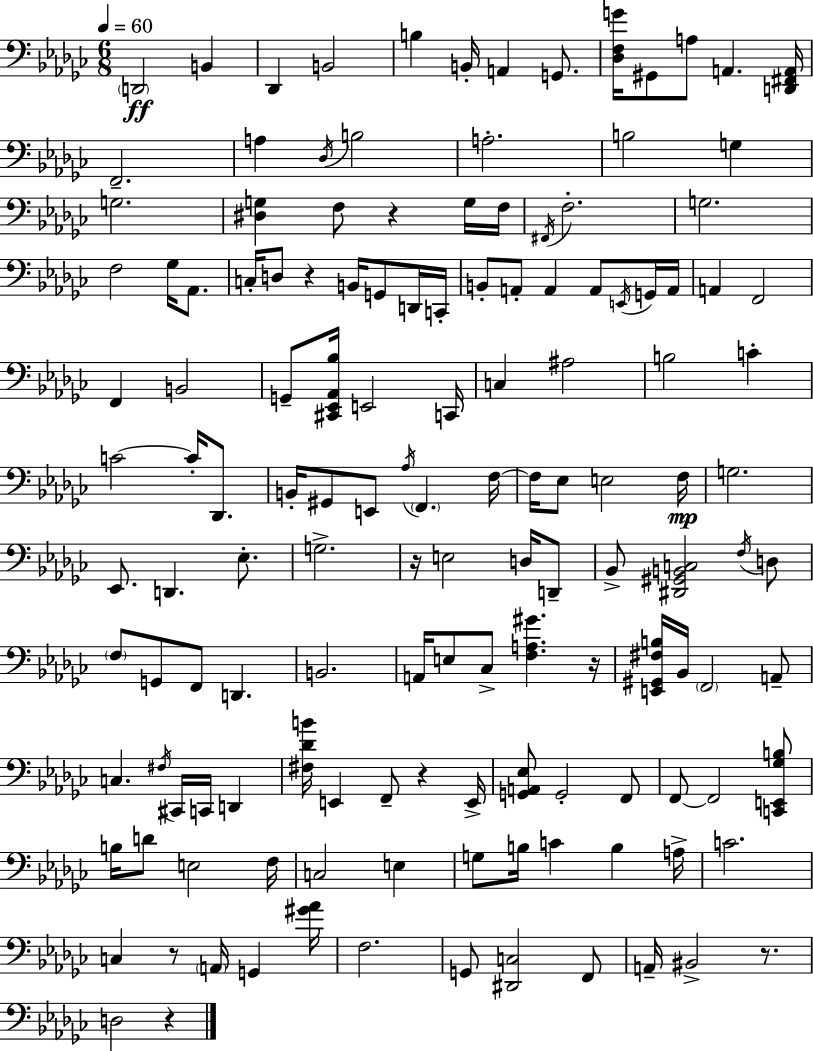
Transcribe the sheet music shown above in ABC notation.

X:1
T:
M:6/8
L:1/8
Q:1/4=60
K:Ebm clef=bass
!ff!=D,,4 =B,,2 | D,,2 =B,,4 | =B,2 .=B,,/2 =A,,2 =G,,3/2 | [D,F,=G]/2 ^G,, =A, =A,,3 [=D,,^F,,=A,,]/2 |
!tenuto!F,,6 | =A,2 {/D,/2} =B,4 | .=A,6 | =B,4 =G,2 |
=G,6 | [^D,=G,]2 F, z2 =G,/2 F,/2 | {/^F,,/2} .=F,6 | =G,6 |
F,4 G,/2 A,,3/2 | .=C,/2 =D, z2 =B,,/2 =G,, =D,,/2 .=C,,/2 | .=B,, .=A,, =A,,2 =A,, {/=E,,/2} =G,,/2 =A,,/2 | =A,,2 F,,4 |
F,,2 =B,,4 | !tenuto!=G,, [^C,,E,,A,,B,]/2 =E,,4 =C,,/2 | =C,2 ^A,4 | =B,4 .=C2 |
=C4- .=C/2 D,,3/2 | .=B,,/2 ^G,, =E,, {/A,/2} F,,3 F,/2- | F,/2 E, =E,4 !mp!F,/2 | =G,6 |
E,,3/2 =D,,3 .E,3/2 | !accent!=G,6 | z/2 =E,4 =D,/2 !tenuto!=D,, | !accent!B,, [^D,,^G,,=B,,=C,]4 {/F,/2} =D, |
F, =G,, F,, =D,,3 | =B,,6 | =A,,/2 =E, !accent!C, [F,=A,^G]3 z/2 | [=E,,^G,,^F,=B,]/2 _B,,/2 =F,,4 !tenuto!=A,, |
=C,3 {/^F,/2} ^C,,/2 =C,,/2 =D,,2 | [^F,D=B]/2 =E,,2 !tenuto!=F,, z2 !accent!=E,,/2 | [=G,,=A,,E,] .=G,,4 F,, | F,,- F,,4 [=C,,=E,,G,=B,] |
=B,/2 =D =E,4 F,/2 | =C,4 =E,2 | =G, =B,/2 =C2 =B,2 !accent!=A,/2 | =C6 |
=C,2 z =A,,/2 =G,,2 [^G_A]/2 | F,6 | =G,, [^D,,=C,]4 F,, | !tenuto!=A,,/2 !accent!^B,,4 z3/2 |
=D,4 z2 |]